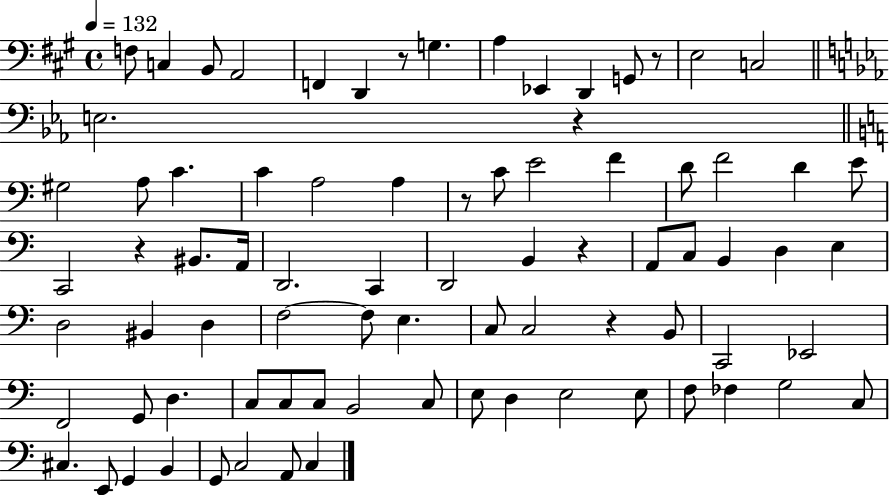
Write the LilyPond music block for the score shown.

{
  \clef bass
  \time 4/4
  \defaultTimeSignature
  \key a \major
  \tempo 4 = 132
  f8 c4 b,8 a,2 | f,4 d,4 r8 g4. | a4 ees,4 d,4 g,8 r8 | e2 c2 | \break \bar "||" \break \key c \minor e2. r4 | \bar "||" \break \key a \minor gis2 a8 c'4. | c'4 a2 a4 | r8 c'8 e'2 f'4 | d'8 f'2 d'4 e'8 | \break c,2 r4 bis,8. a,16 | d,2. c,4 | d,2 b,4 r4 | a,8 c8 b,4 d4 e4 | \break d2 bis,4 d4 | f2~ f8 e4. | c8 c2 r4 b,8 | c,2 ees,2 | \break f,2 g,8 d4. | c8 c8 c8 b,2 c8 | e8 d4 e2 e8 | f8 fes4 g2 c8 | \break cis4. e,8 g,4 b,4 | g,8 c2 a,8 c4 | \bar "|."
}